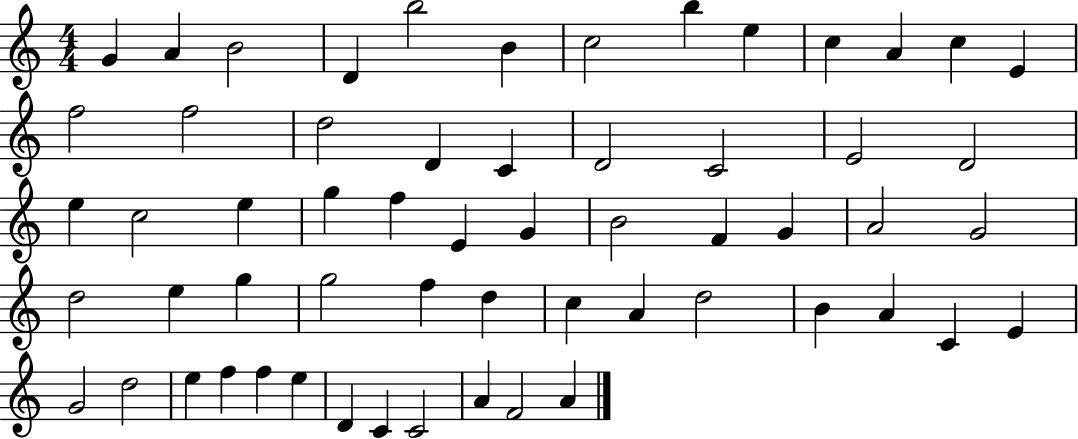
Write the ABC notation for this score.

X:1
T:
M:4/4
L:1/8
K:C
G2 A2 B4 | D2 b4 B2 | c4 b2 e2 | c2 A2 c2 E2 |
f4 f4 | d4 D2 C2 | D4 C4 | E4 D4 |
e2 c4 e2 | g2 f2 E2 G2 | B4 F2 G2 | A4 G4 |
d4 e2 g2 | g4 f2 d2 | c2 A2 d4 | B2 A2 C2 E2 |
G4 d4 | e2 f2 f2 e2 | D2 C2 C4 | A2 F4 A2 |]